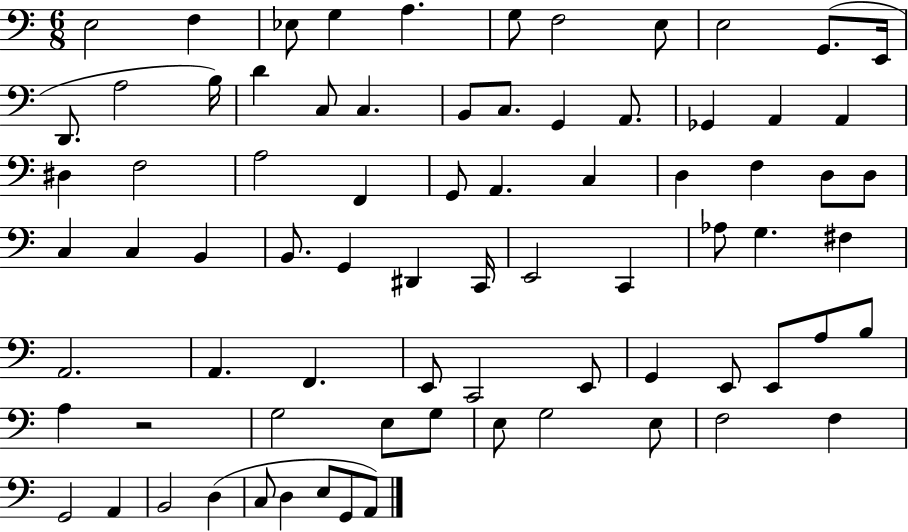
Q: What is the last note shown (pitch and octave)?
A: A2